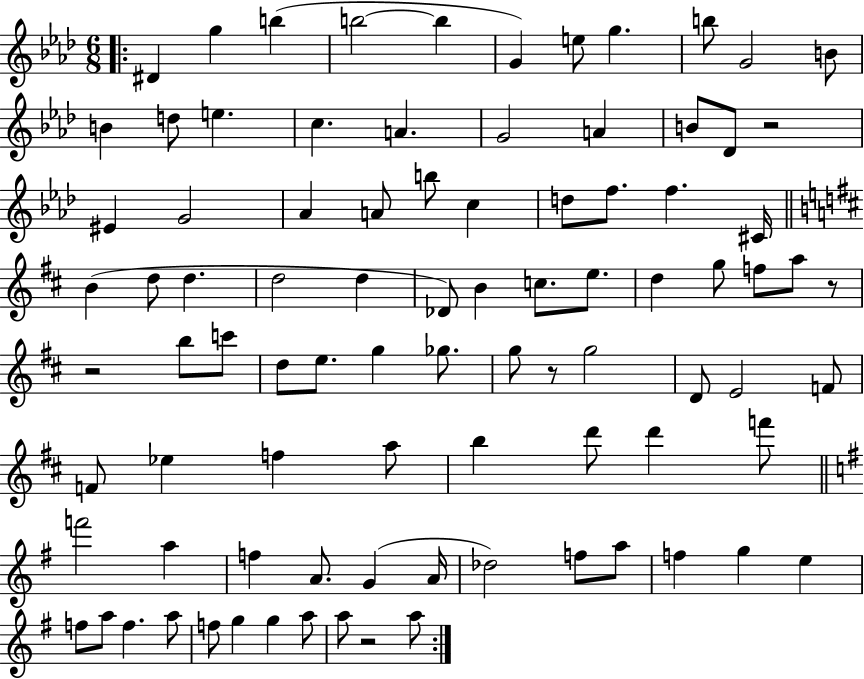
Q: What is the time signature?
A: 6/8